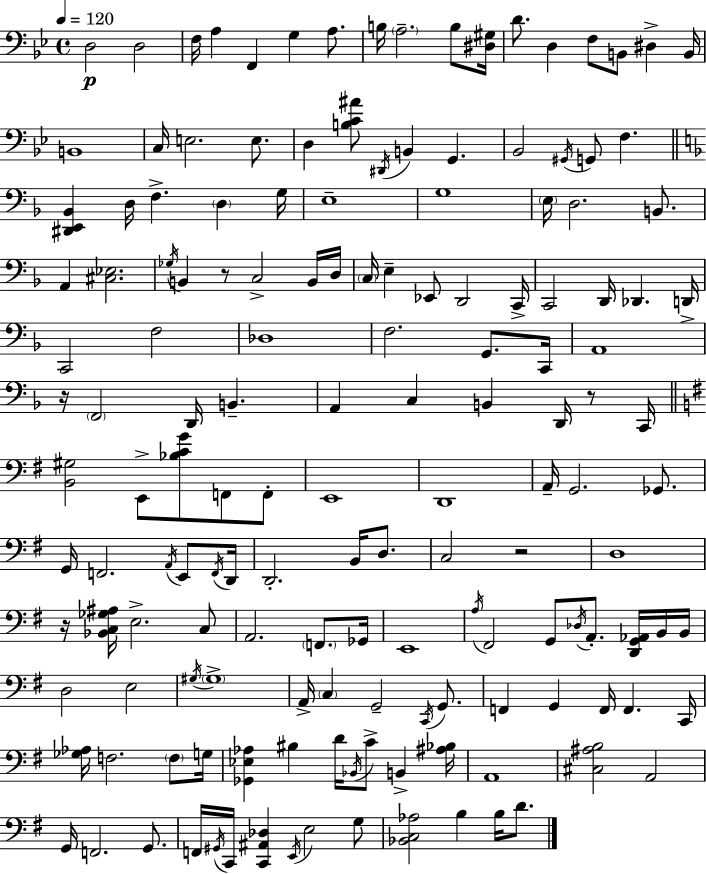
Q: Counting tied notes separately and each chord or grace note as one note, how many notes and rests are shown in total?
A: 154